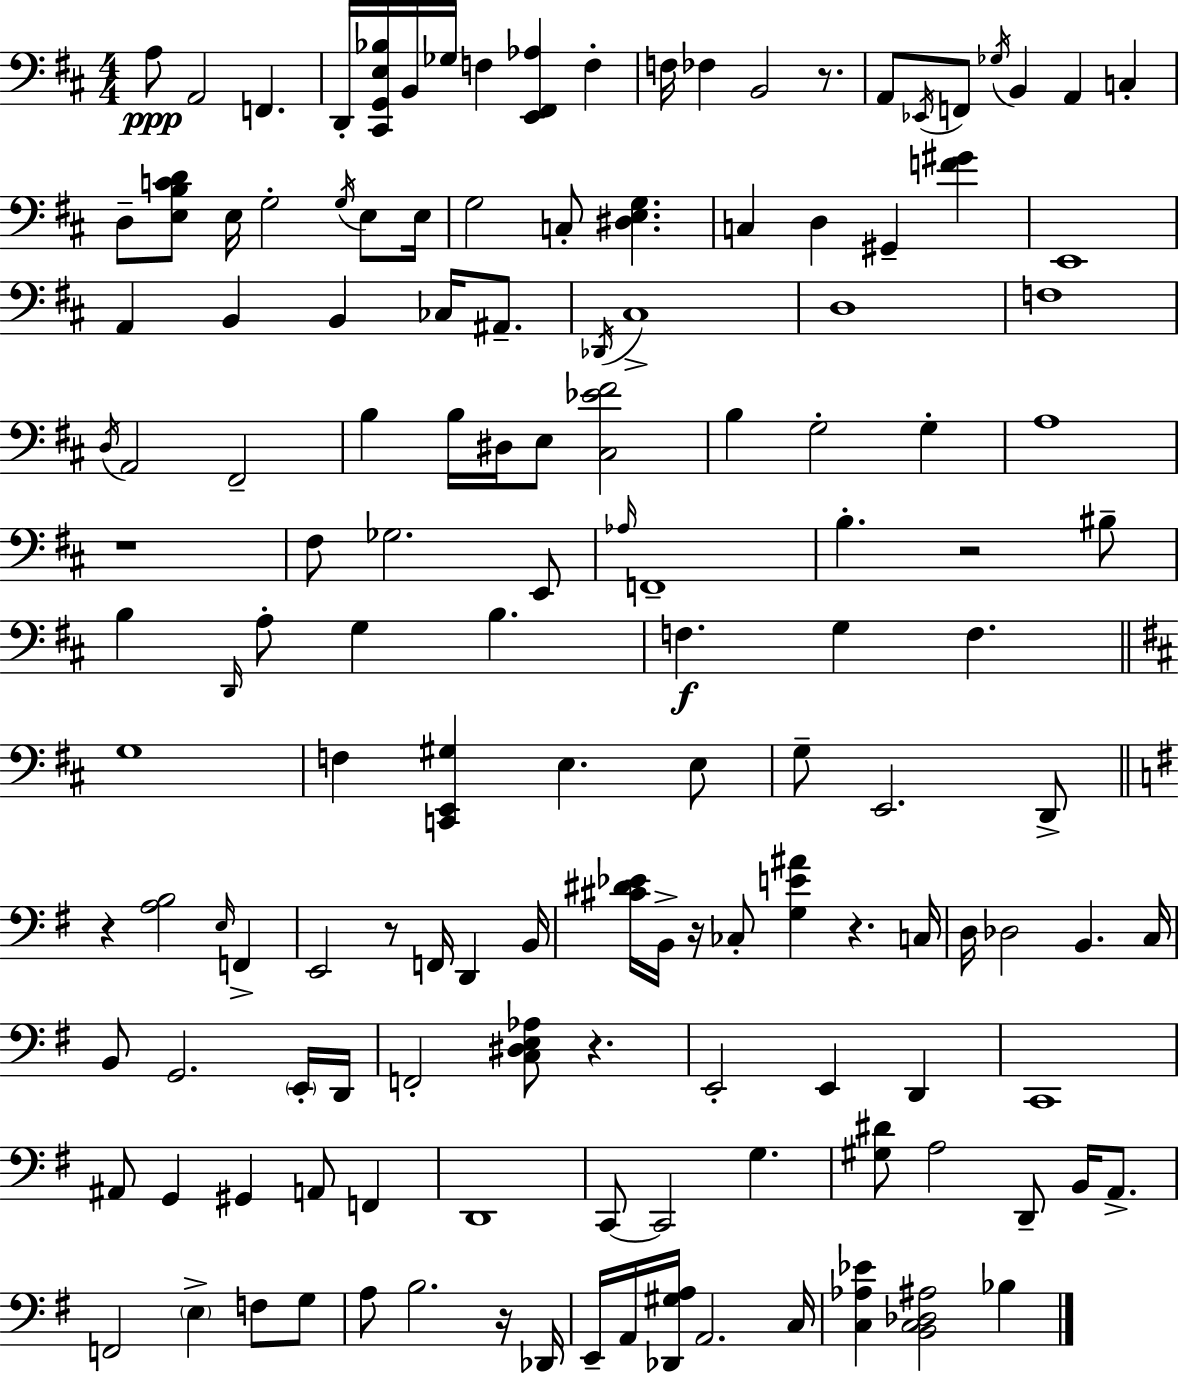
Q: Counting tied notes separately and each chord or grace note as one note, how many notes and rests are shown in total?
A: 143